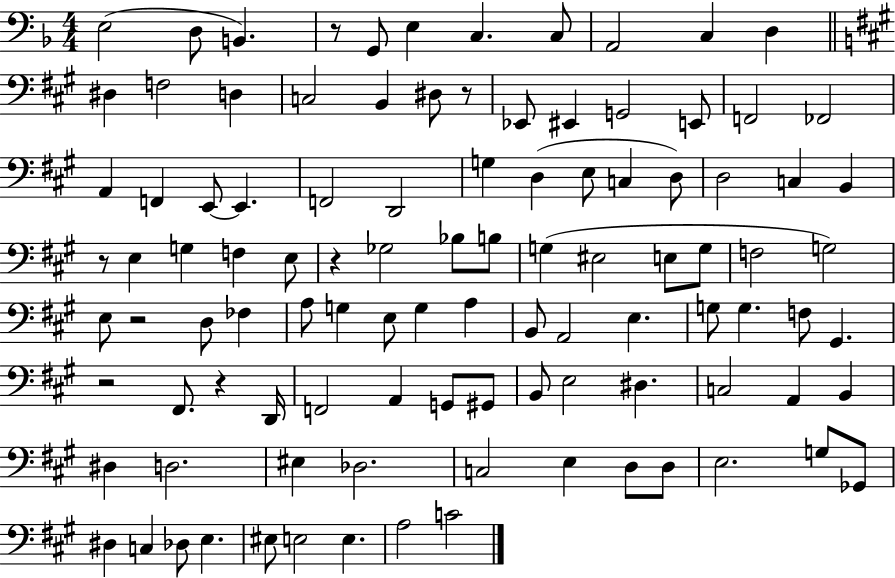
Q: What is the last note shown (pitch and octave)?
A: C4